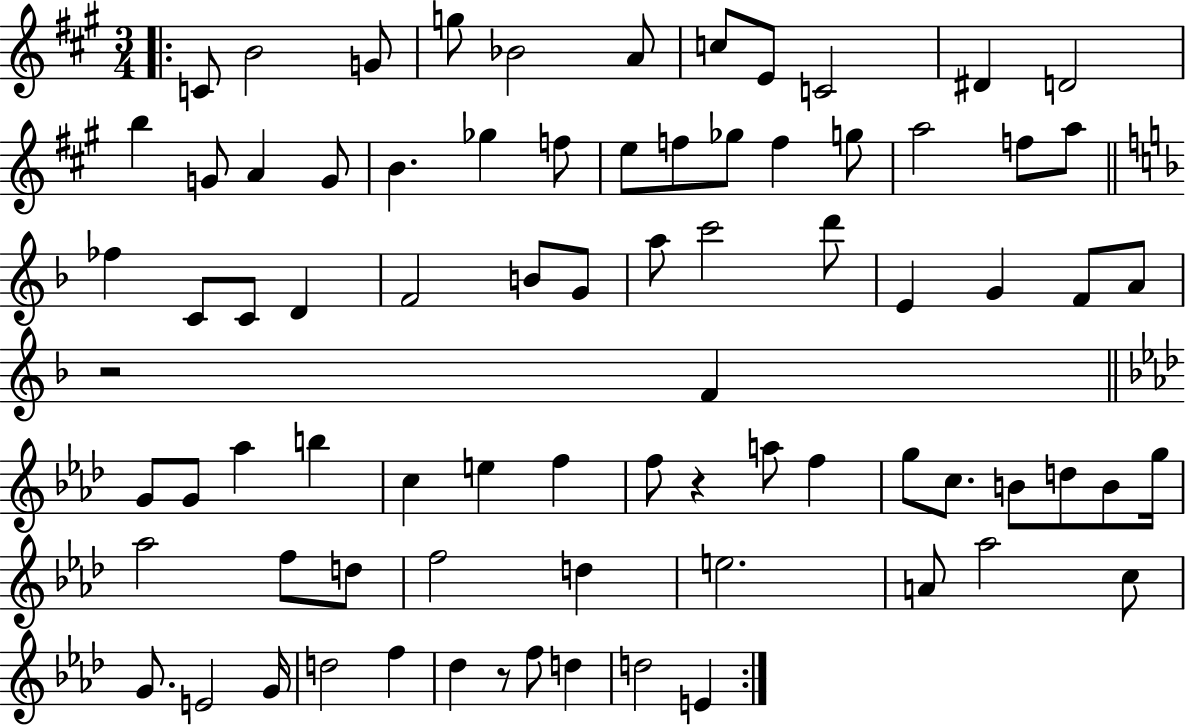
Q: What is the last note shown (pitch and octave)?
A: E4